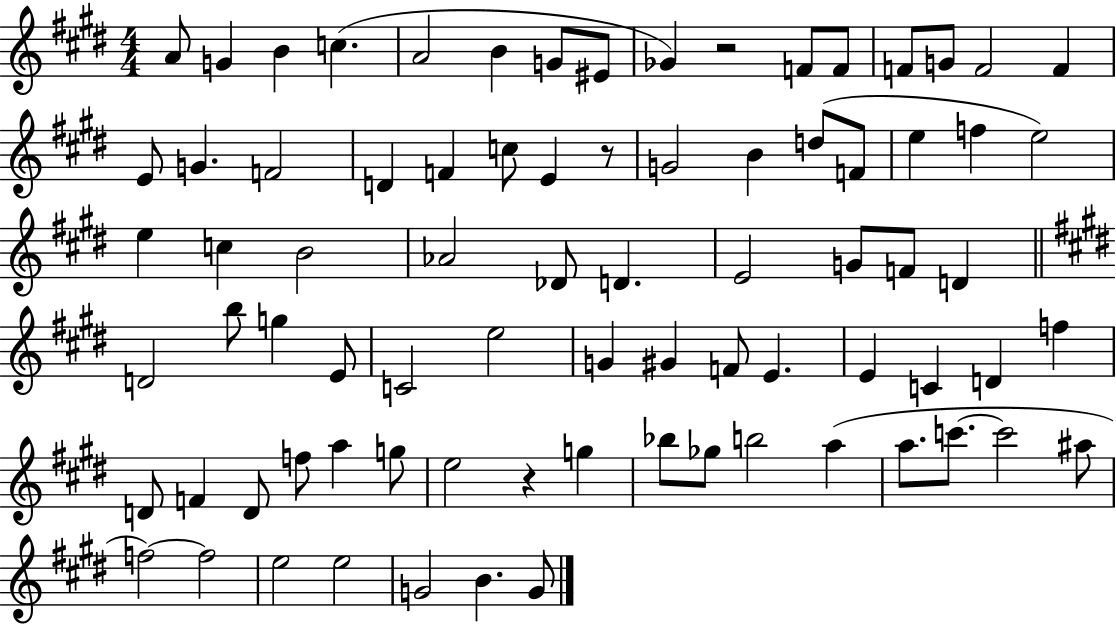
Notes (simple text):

A4/e G4/q B4/q C5/q. A4/h B4/q G4/e E#4/e Gb4/q R/h F4/e F4/e F4/e G4/e F4/h F4/q E4/e G4/q. F4/h D4/q F4/q C5/e E4/q R/e G4/h B4/q D5/e F4/e E5/q F5/q E5/h E5/q C5/q B4/h Ab4/h Db4/e D4/q. E4/h G4/e F4/e D4/q D4/h B5/e G5/q E4/e C4/h E5/h G4/q G#4/q F4/e E4/q. E4/q C4/q D4/q F5/q D4/e F4/q D4/e F5/e A5/q G5/e E5/h R/q G5/q Bb5/e Gb5/e B5/h A5/q A5/e. C6/e. C6/h A#5/e F5/h F5/h E5/h E5/h G4/h B4/q. G4/e